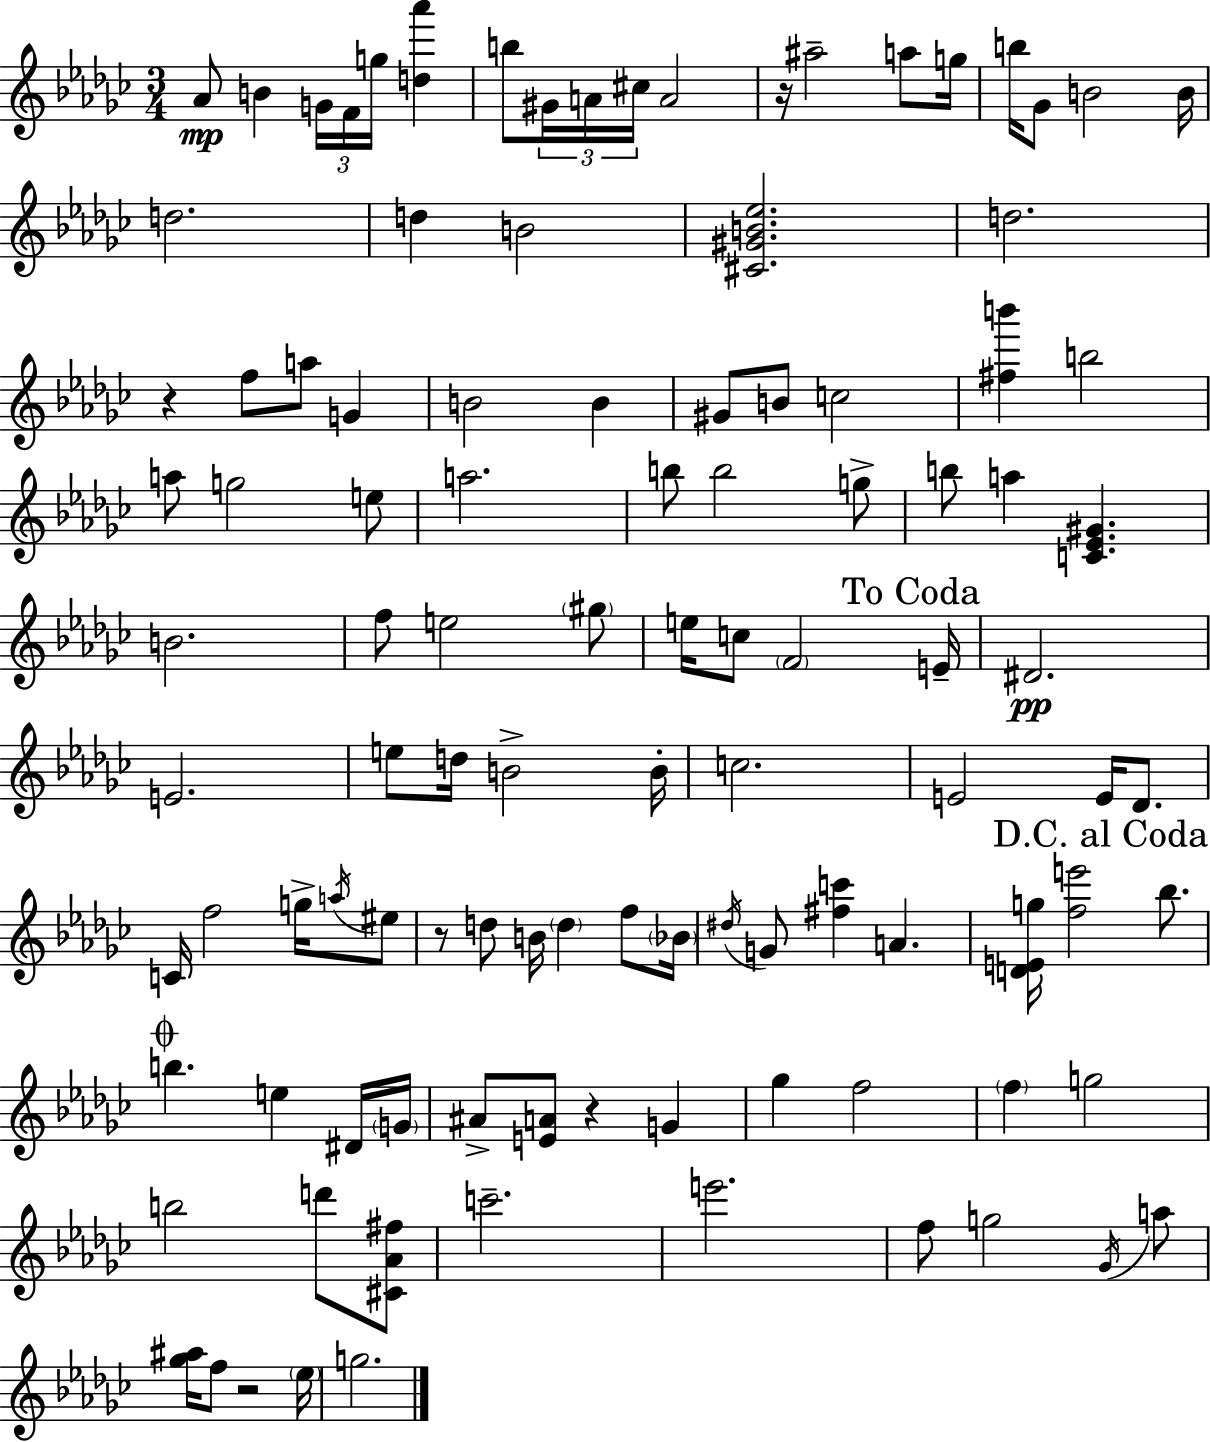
Ab4/e B4/q 3(G4/s F4/s G5/s) [D5,Ab6]/q B5/e 3(G#4/s A4/s C#5/s) A4/h R/s A#5/h A5/e G5/s B5/s Gb4/e B4/h B4/s D5/h. D5/q B4/h [C#4,G#4,B4,Eb5]/h. D5/h. R/q F5/e A5/e G4/q B4/h B4/q G#4/e B4/e C5/h [F#5,B6]/q B5/h A5/e G5/h E5/e A5/h. B5/e B5/h G5/e B5/e A5/q [C4,Eb4,G#4]/q. B4/h. F5/e E5/h G#5/e E5/s C5/e F4/h E4/s D#4/h. E4/h. E5/e D5/s B4/h B4/s C5/h. E4/h E4/s Db4/e. C4/s F5/h G5/s {A5/s} E#5/e R/e D5/e B4/s D5/q F5/e Bb4/s {D#5/s} G4/e [F#5,C6]/q A4/q. [D4,E4,G5]/s [F5,E6]/h Bb5/e. B5/q. E5/q D#4/s G4/s A#4/e [E4,A4]/e R/q G4/q Gb5/q F5/h F5/q G5/h B5/h D6/e [C#4,Ab4,F#5]/e C6/h. E6/h. F5/e G5/h {Gb4/s} A5/e [Gb5,A#5]/s F5/e R/h Eb5/s G5/h.